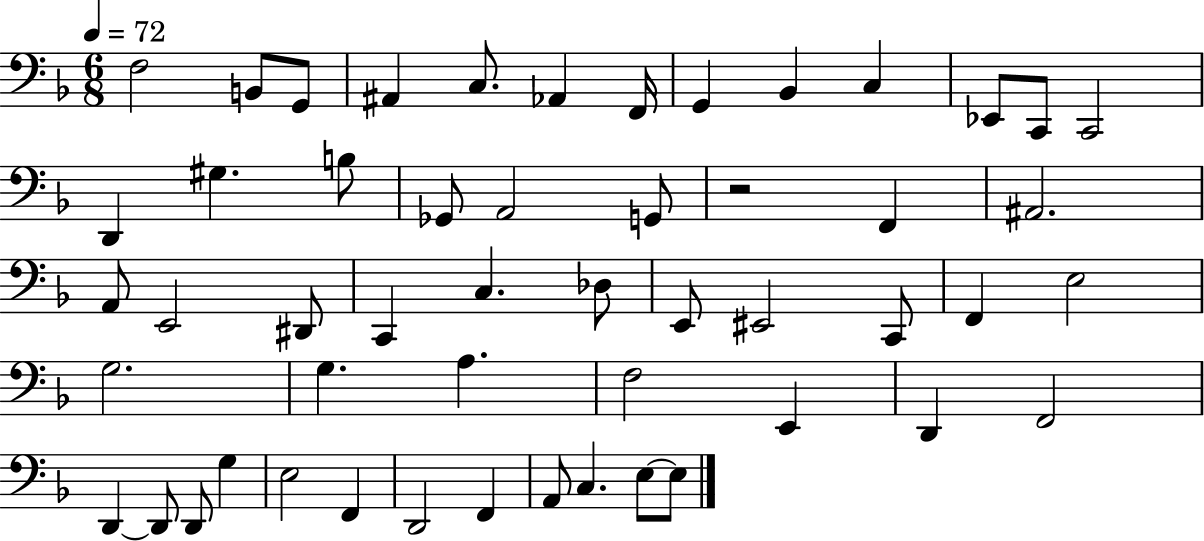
X:1
T:
M:6/8
L:1/8
Q:1/4=72
K:F clef=bass
F,4 =B,, G,, | ^A,,2 C,3/2 _A,,2 F,,/2 | G,,2 B,,2 C,2 | _E,, C,, C,,4 |
D,,2 ^G,3 =B, | _G,, A,,4 =G,, | z4 F,,2 | ^A,,6 |
A,, E,,4 ^D,, | C,,2 C,3 _D, | E,, ^E,,4 C,, | F,,2 E,4 |
G,6 | G,3 A,3 | F,4 E,,2 | D,,2 F,,4 |
D,,2- D,, D,, G,2 | E,4 F,,2 | D,,4 F,,2 | A,, C,3 E,- E, |]